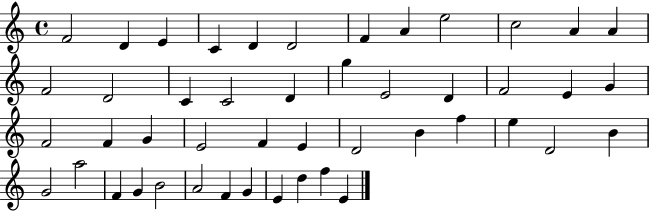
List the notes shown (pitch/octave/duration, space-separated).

F4/h D4/q E4/q C4/q D4/q D4/h F4/q A4/q E5/h C5/h A4/q A4/q F4/h D4/h C4/q C4/h D4/q G5/q E4/h D4/q F4/h E4/q G4/q F4/h F4/q G4/q E4/h F4/q E4/q D4/h B4/q F5/q E5/q D4/h B4/q G4/h A5/h F4/q G4/q B4/h A4/h F4/q G4/q E4/q D5/q F5/q E4/q